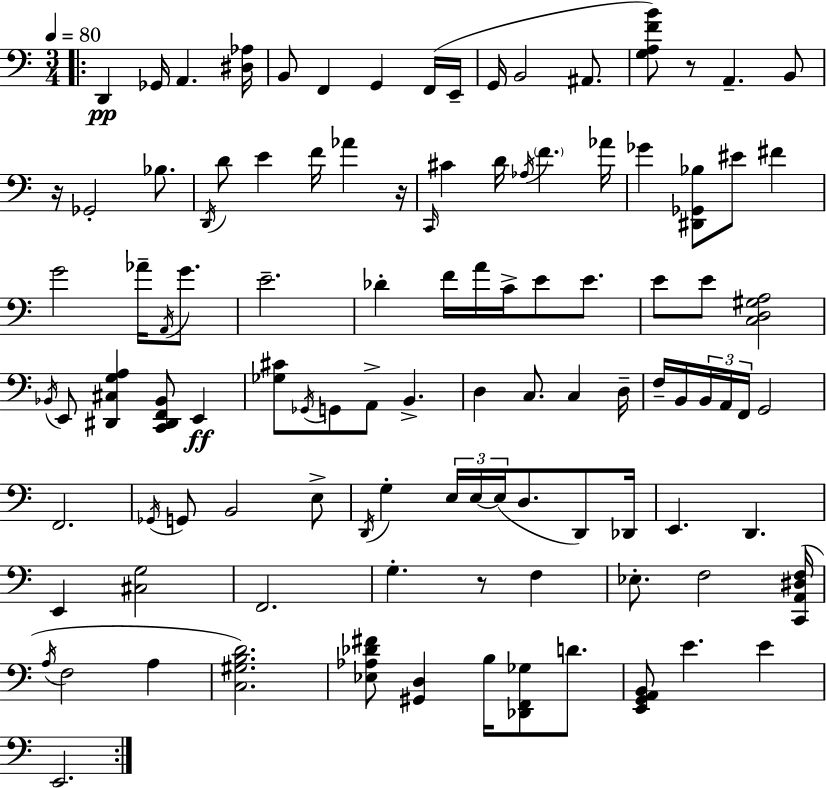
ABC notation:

X:1
T:
M:3/4
L:1/8
Q:1/4=80
K:Am clef=bass
|: !pp!D,,2 _G,,/2 A,,3 [^D,_A,]/2 | B,, F,,2 G,,2 (F,,/2 !tenuto!E,,/2 | G,,/2 B,,4 ^A,,3/2 | [G,A,FB]) z !tenuto!A,,3 B,, |
z/2 ._G,,4 _B,3/2 | {/D,,/2} D E2 F/2 _A2 z/2 | {C,,/2} ^C2 D/2 {/_A,/2} F3 _A/2 | _G2 [^D,,_G,,_B,] ^E ^F2 |
G4 !tenuto!_A/2 {/=A,,/2} G3/2 | !tenuto!E6 | ._D2 F/2 A/2 !accent!C/2 E E3/2 | E E [C,D,^G,A,]4 |
{/_B,,/2} E,, [^D,,^C,G,A,]2 [=C,,^D,,F,,_B,,] !ff!E,,2 | [_G,^C] {/_G,,/2} =G,, !accent!A,, !accent!B,,3 | D,2 C,3/2 C,2 !tenuto!D,/2 | !tenuto!F,/2 B,,/2 (3B,,/2 A,,/2 F,,/2 G,,4 |
F,,6 | {/_G,,/2} =G,, B,,4 !accent!E, | {/D,,/2} .G,2 (3E,/2 E,/2- (E,/2 D,3/2 D,,) _D,,/2 | E,,3 D,,3 |
E,,2 [^C,G,]4 | F,,6 | .G,3 z F,2 | ._E,3/2 F,4 ([C,,A,,^D,F,]/2 |
{/A,/2} F,4 A,2 | [C,^G,B,D]6) | [_E,_A,_D^F] [^G,,=D,]2 B,/2 [_D,,=F,,_G,] =D3/2 | [E,,G,,A,,B,,] E3 E2 |
E,,6 :|